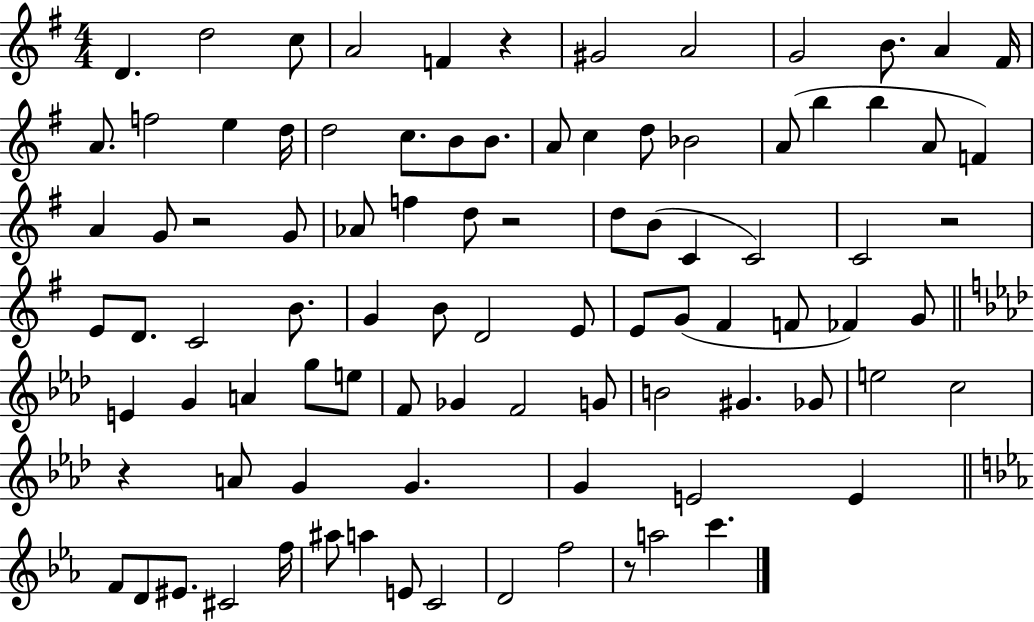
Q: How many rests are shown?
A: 6